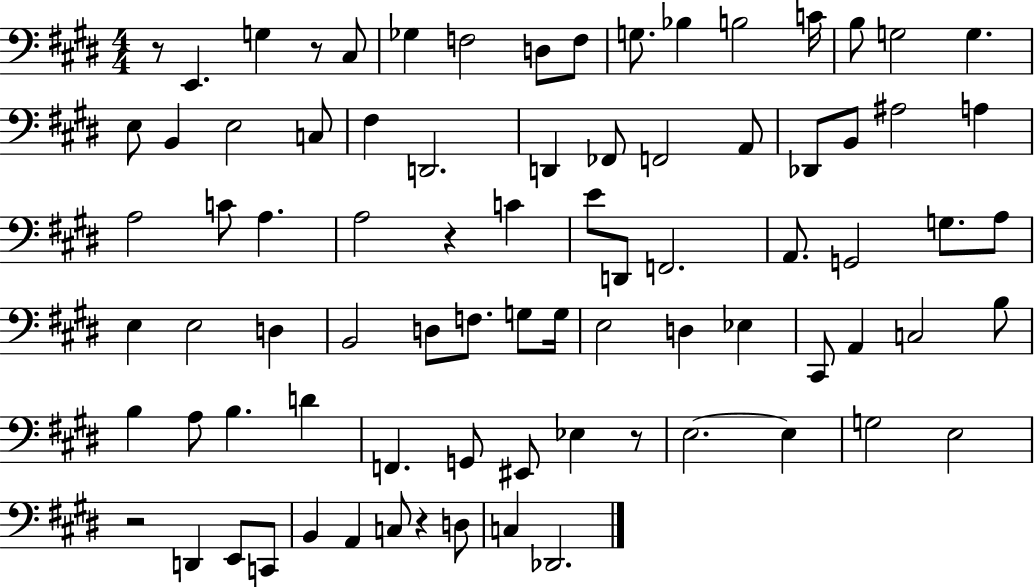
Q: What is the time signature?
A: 4/4